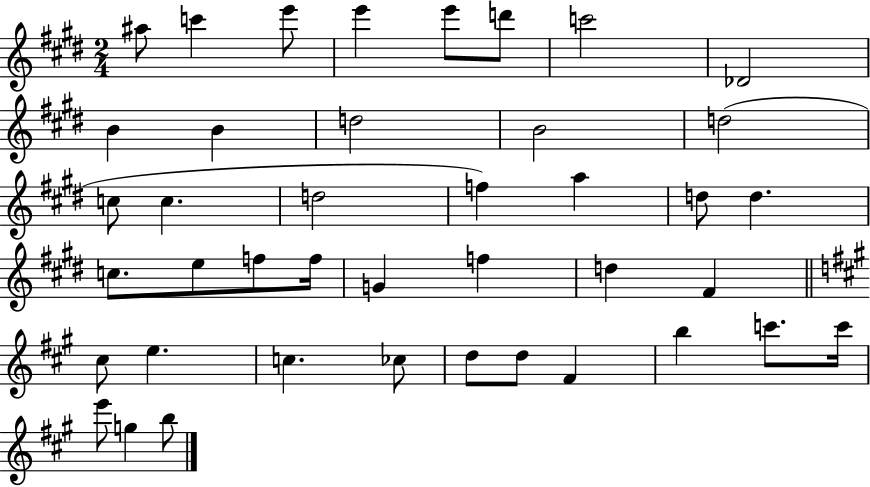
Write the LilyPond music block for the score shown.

{
  \clef treble
  \numericTimeSignature
  \time 2/4
  \key e \major
  ais''8 c'''4 e'''8 | e'''4 e'''8 d'''8 | c'''2 | des'2 | \break b'4 b'4 | d''2 | b'2 | d''2( | \break c''8 c''4. | d''2 | f''4) a''4 | d''8 d''4. | \break c''8. e''8 f''8 f''16 | g'4 f''4 | d''4 fis'4 | \bar "||" \break \key a \major cis''8 e''4. | c''4. ces''8 | d''8 d''8 fis'4 | b''4 c'''8. c'''16 | \break e'''8 g''4 b''8 | \bar "|."
}